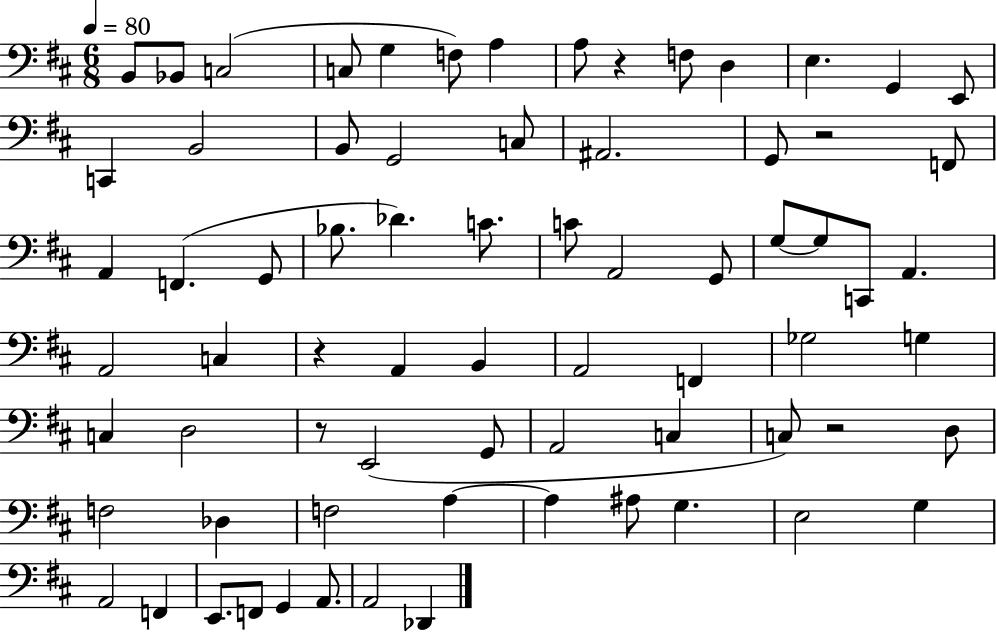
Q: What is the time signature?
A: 6/8